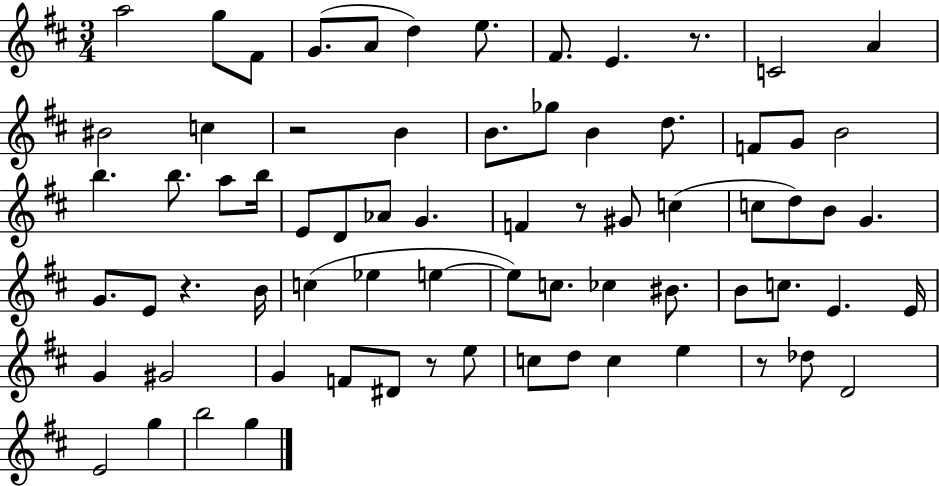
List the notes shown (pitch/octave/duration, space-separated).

A5/h G5/e F#4/e G4/e. A4/e D5/q E5/e. F#4/e. E4/q. R/e. C4/h A4/q B#4/h C5/q R/h B4/q B4/e. Gb5/e B4/q D5/e. F4/e G4/e B4/h B5/q. B5/e. A5/e B5/s E4/e D4/e Ab4/e G4/q. F4/q R/e G#4/e C5/q C5/e D5/e B4/e G4/q. G4/e. E4/e R/q. B4/s C5/q Eb5/q E5/q E5/e C5/e. Cb5/q B#4/e. B4/e C5/e. E4/q. E4/s G4/q G#4/h G4/q F4/e D#4/e R/e E5/e C5/e D5/e C5/q E5/q R/e Db5/e D4/h E4/h G5/q B5/h G5/q